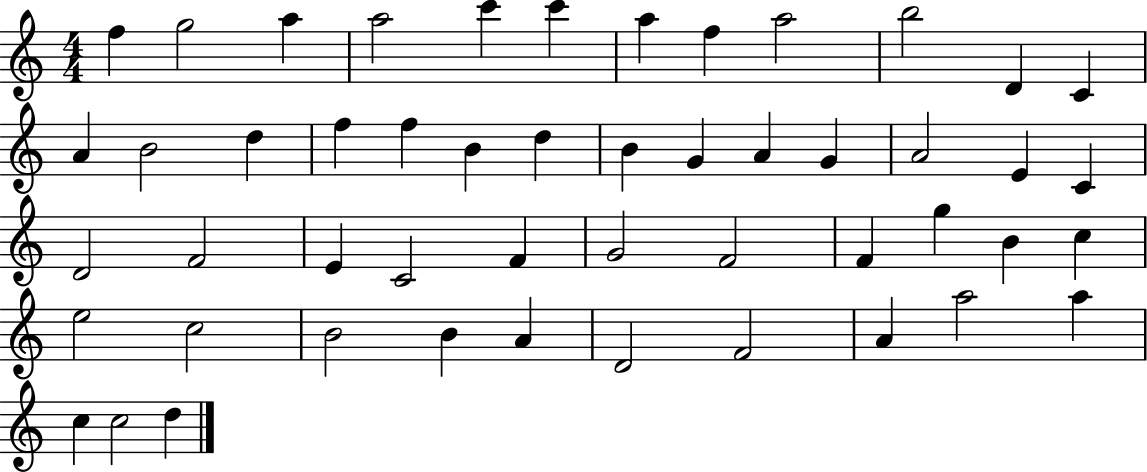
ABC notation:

X:1
T:
M:4/4
L:1/8
K:C
f2 g4 a2 | a4 c'2 c'2 | a2 f2 a4 | b4 D2 C2 |
A2 B4 d2 | f2 f2 B2 d2 | B2 G2 A2 G2 | A4 E2 C2 |
D4 F4 | E2 C4 F2 | G4 F4 | F2 g2 B2 c2 |
e4 c4 | B4 B2 A2 | D4 F4 | A2 a4 a2 |
c2 c4 d2 |]